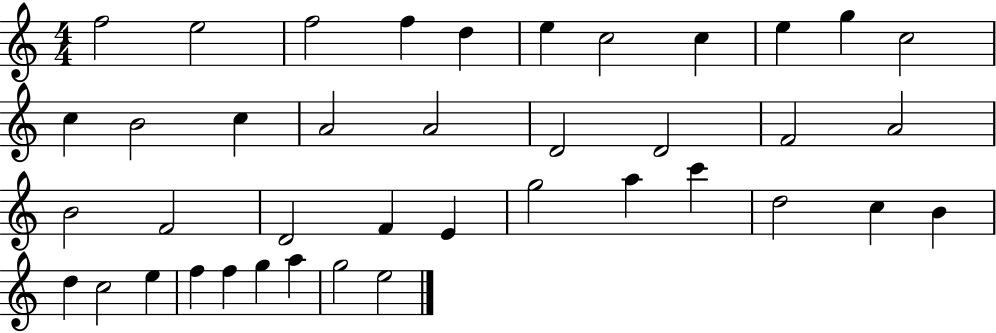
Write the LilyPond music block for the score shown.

{
  \clef treble
  \numericTimeSignature
  \time 4/4
  \key c \major
  f''2 e''2 | f''2 f''4 d''4 | e''4 c''2 c''4 | e''4 g''4 c''2 | \break c''4 b'2 c''4 | a'2 a'2 | d'2 d'2 | f'2 a'2 | \break b'2 f'2 | d'2 f'4 e'4 | g''2 a''4 c'''4 | d''2 c''4 b'4 | \break d''4 c''2 e''4 | f''4 f''4 g''4 a''4 | g''2 e''2 | \bar "|."
}